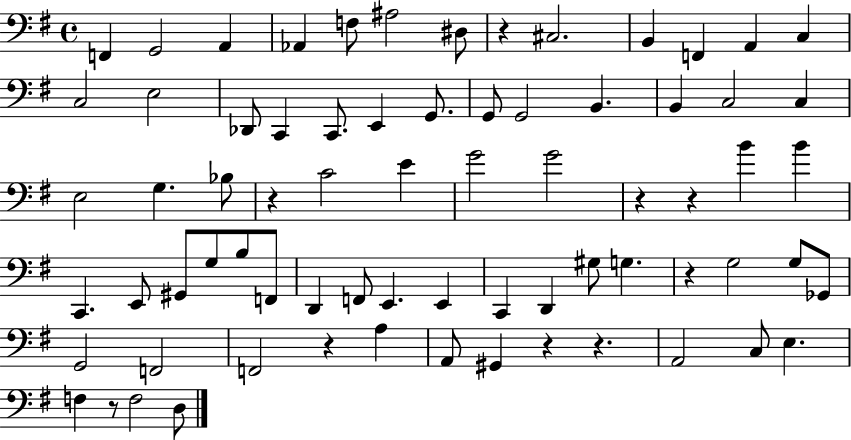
{
  \clef bass
  \time 4/4
  \defaultTimeSignature
  \key g \major
  f,4 g,2 a,4 | aes,4 f8 ais2 dis8 | r4 cis2. | b,4 f,4 a,4 c4 | \break c2 e2 | des,8 c,4 c,8. e,4 g,8. | g,8 g,2 b,4. | b,4 c2 c4 | \break e2 g4. bes8 | r4 c'2 e'4 | g'2 g'2 | r4 r4 b'4 b'4 | \break c,4. e,8 gis,8 g8 b8 f,8 | d,4 f,8 e,4. e,4 | c,4 d,4 gis8 g4. | r4 g2 g8 ges,8 | \break g,2 f,2 | f,2 r4 a4 | a,8 gis,4 r4 r4. | a,2 c8 e4. | \break f4 r8 f2 d8 | \bar "|."
}